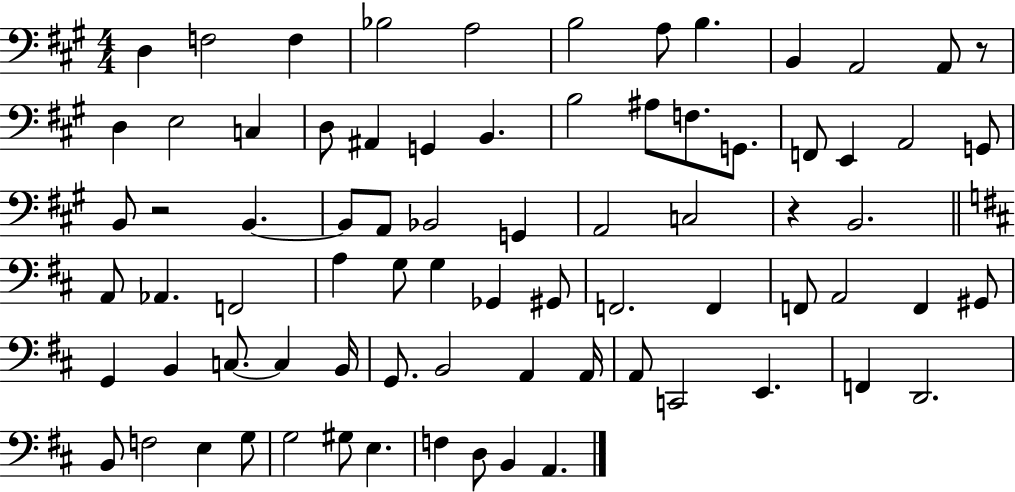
X:1
T:
M:4/4
L:1/8
K:A clef=bass
D,2 =F,4 =F,2 | _B,4 A,4 | B,4 A, B,3 | B,,2 A,,4 A,, z |
D,2 E,4 =C,2 | D, ^A,,2 =G,,2 B,,3 | B,4 ^A, =F,3/2 =G,,3/2 | =F,, E,,2 A,,4 =G,, |
B,, z4 B,,3- | B,, A,, _B,,4 =G,,2 | A,,4 =C,4 | z2 B,,6 ||
K:D clef=bass
A,, _A,,3 =F,,4 | A,2 G, G,2 _G,,2 ^G,, | =F,,6 =F,,2 | =F,, A,,4 =F,,2 ^G,, |
G,,2 B,,2 =C,3/2- =C,2 B,,/2 | G,,3/2 B,,4 A,,2 A,,/2 | A,, =C,,4 E,,3 | =F,,2 D,,6 |
B,, =F,4 E,2 G, | G,4 ^G, E,3 | =F,2 D, B,,2 A,,3 |]